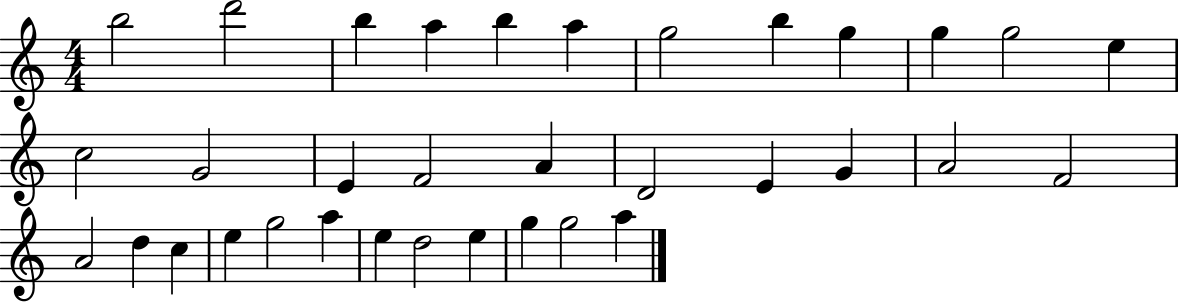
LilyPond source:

{
  \clef treble
  \numericTimeSignature
  \time 4/4
  \key c \major
  b''2 d'''2 | b''4 a''4 b''4 a''4 | g''2 b''4 g''4 | g''4 g''2 e''4 | \break c''2 g'2 | e'4 f'2 a'4 | d'2 e'4 g'4 | a'2 f'2 | \break a'2 d''4 c''4 | e''4 g''2 a''4 | e''4 d''2 e''4 | g''4 g''2 a''4 | \break \bar "|."
}